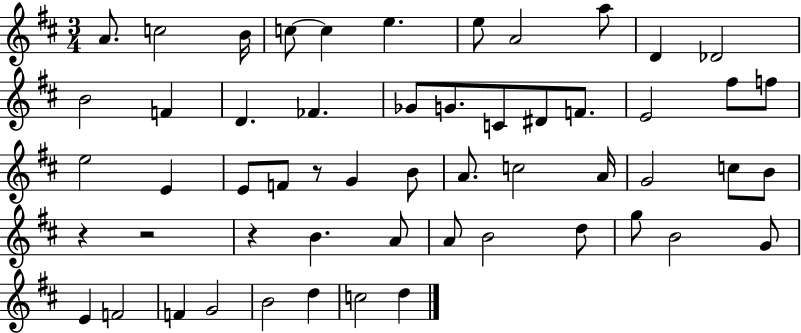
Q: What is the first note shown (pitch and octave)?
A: A4